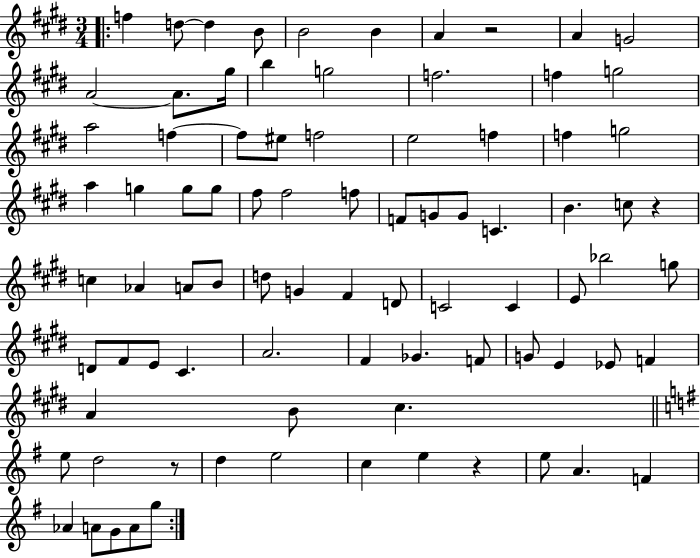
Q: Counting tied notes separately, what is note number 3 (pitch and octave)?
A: D5